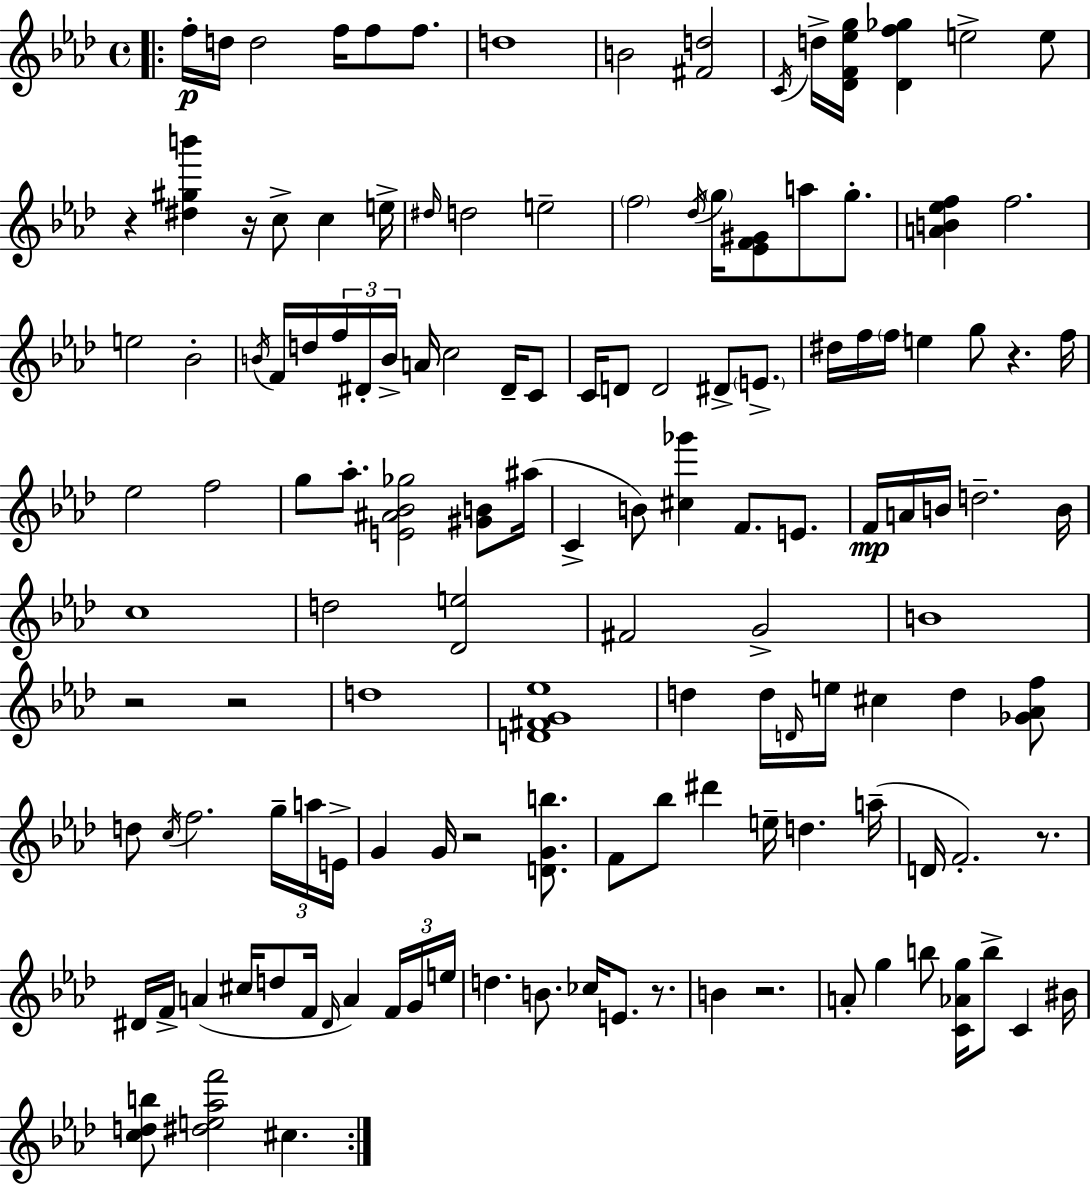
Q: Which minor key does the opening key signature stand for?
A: F minor